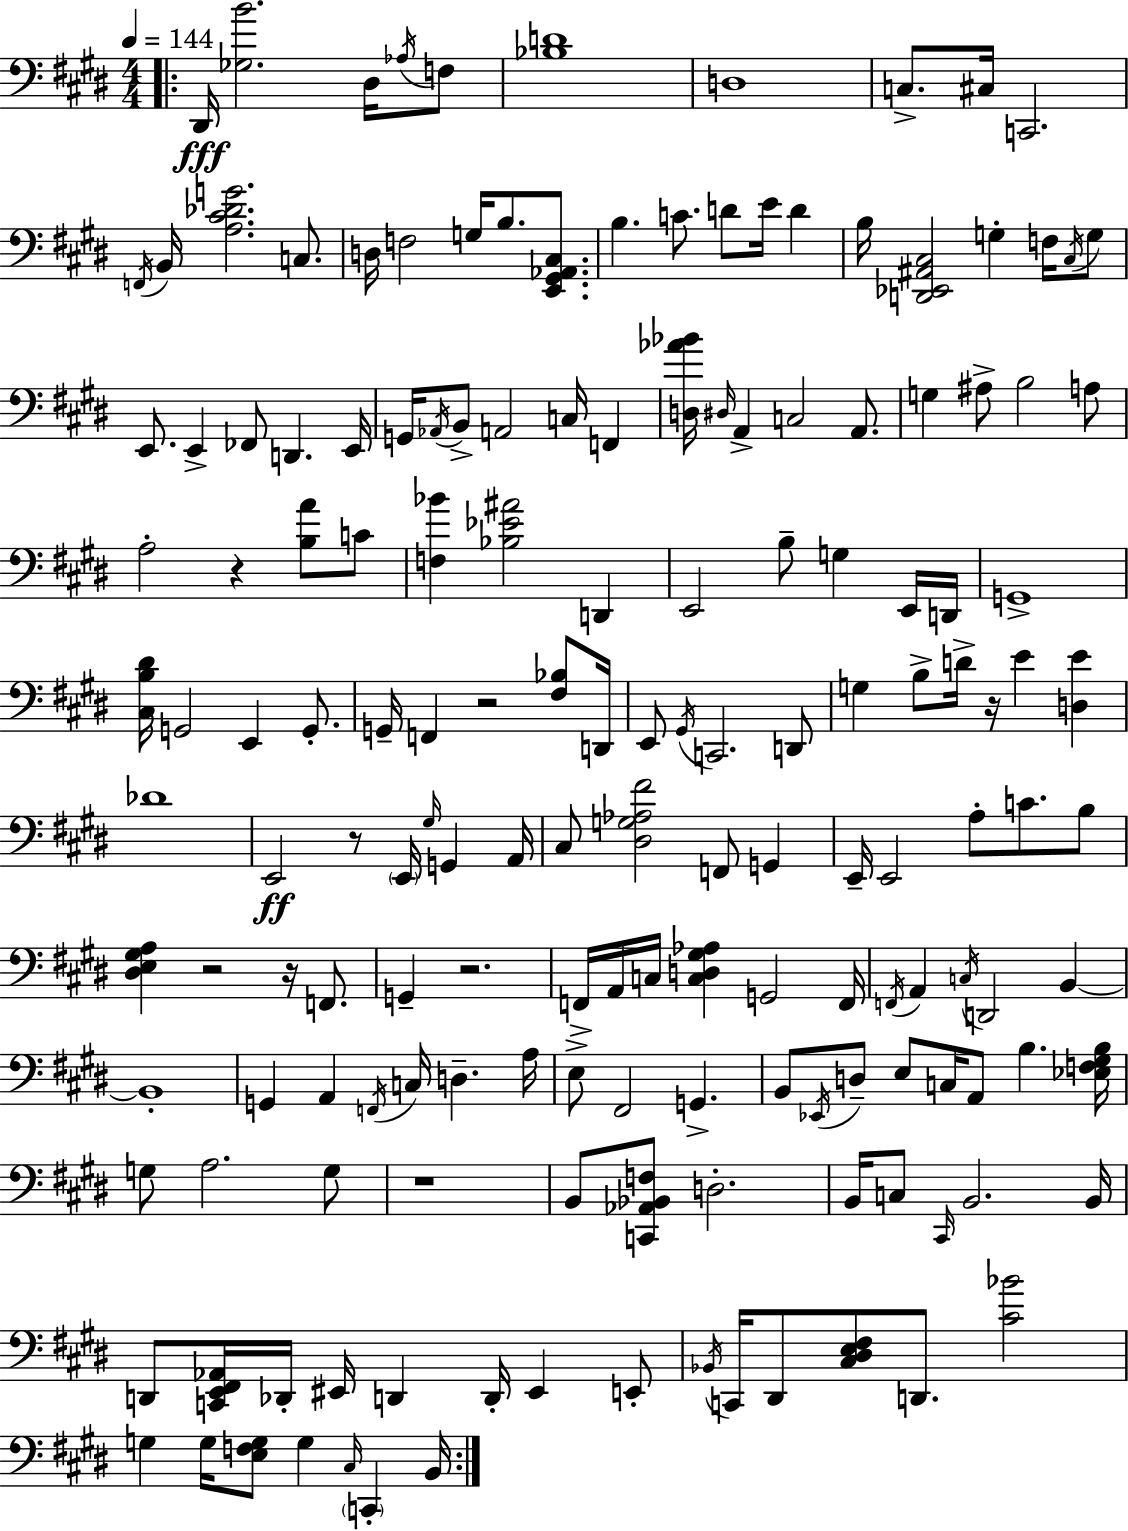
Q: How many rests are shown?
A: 8